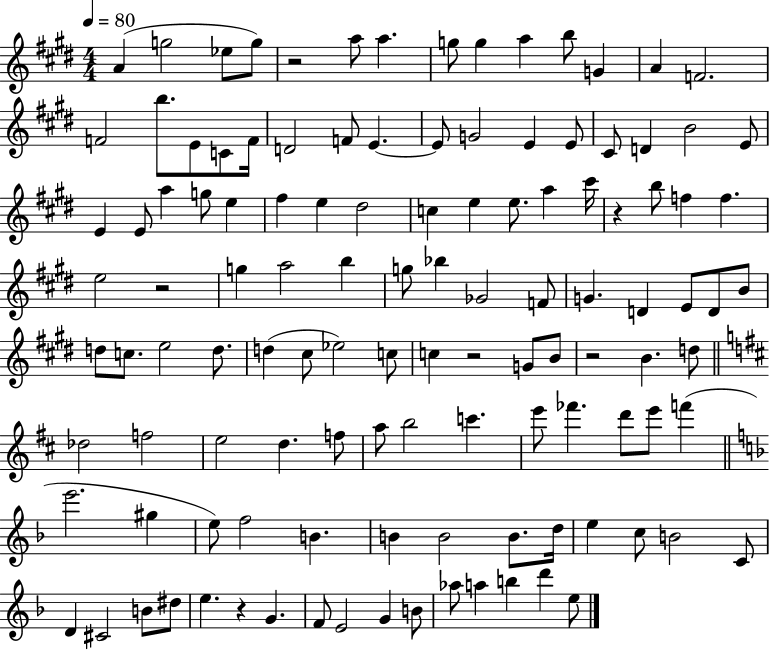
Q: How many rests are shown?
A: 6